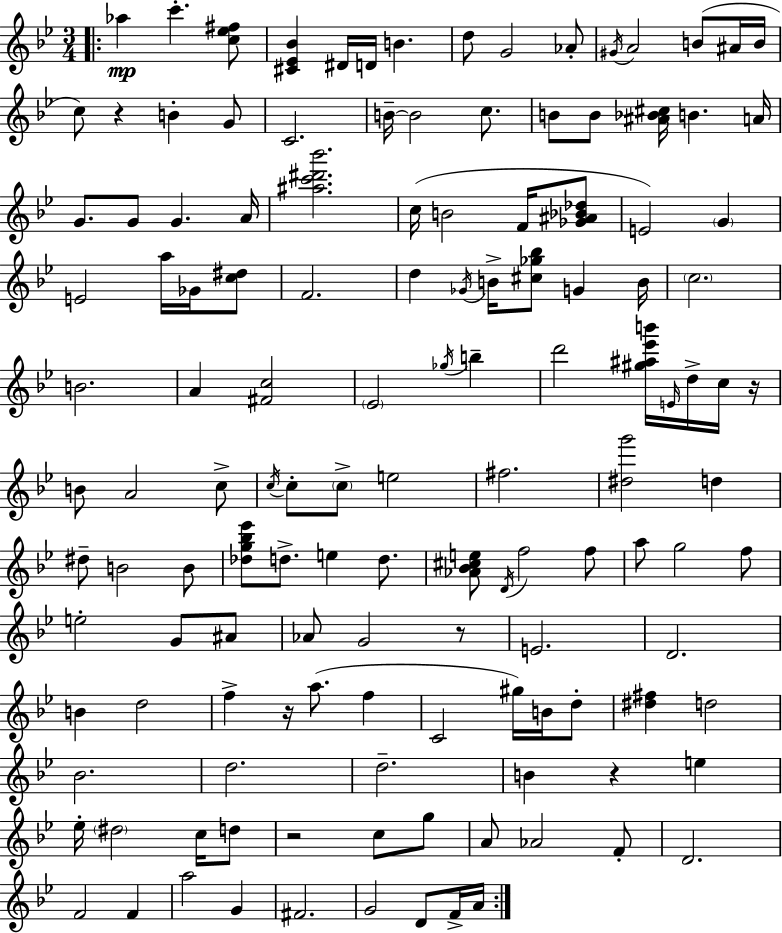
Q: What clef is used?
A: treble